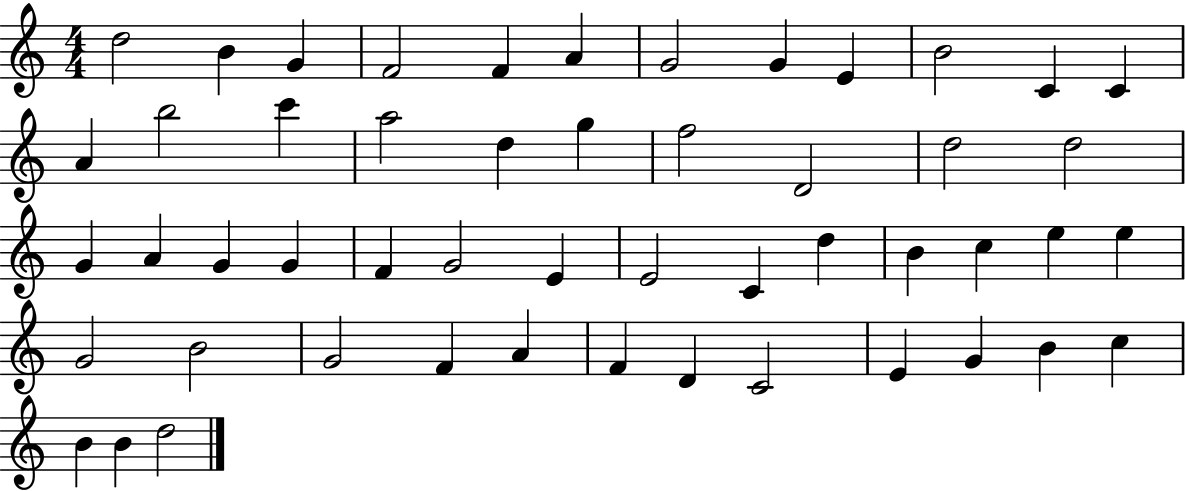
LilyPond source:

{
  \clef treble
  \numericTimeSignature
  \time 4/4
  \key c \major
  d''2 b'4 g'4 | f'2 f'4 a'4 | g'2 g'4 e'4 | b'2 c'4 c'4 | \break a'4 b''2 c'''4 | a''2 d''4 g''4 | f''2 d'2 | d''2 d''2 | \break g'4 a'4 g'4 g'4 | f'4 g'2 e'4 | e'2 c'4 d''4 | b'4 c''4 e''4 e''4 | \break g'2 b'2 | g'2 f'4 a'4 | f'4 d'4 c'2 | e'4 g'4 b'4 c''4 | \break b'4 b'4 d''2 | \bar "|."
}